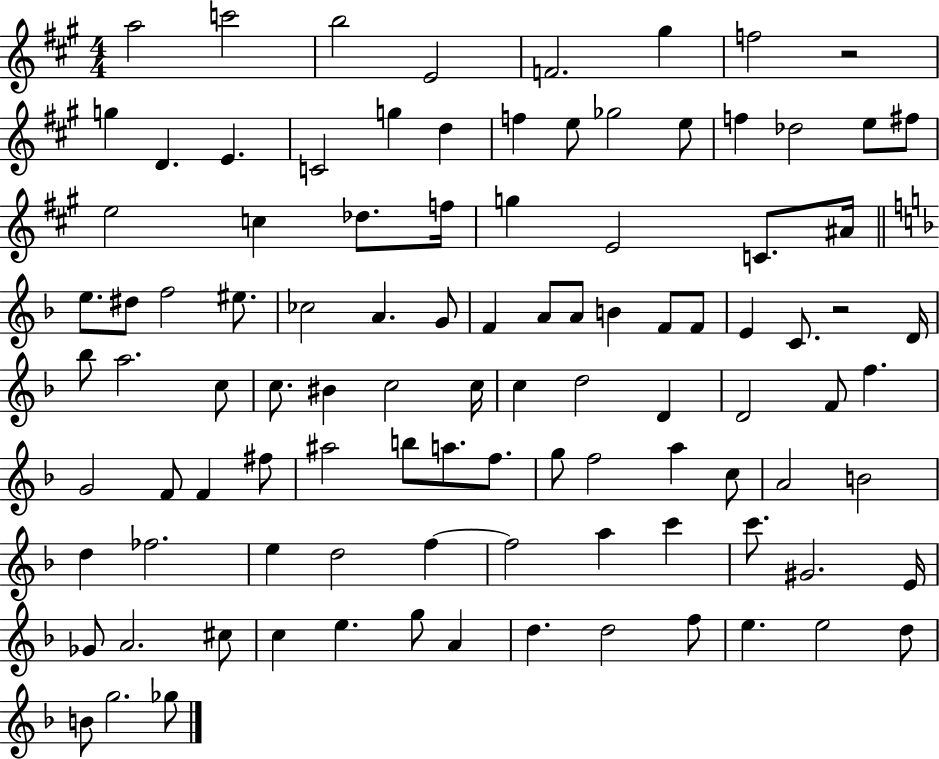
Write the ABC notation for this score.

X:1
T:
M:4/4
L:1/8
K:A
a4 =c'4 | b4 E4 | =F6 g2 | =f4 z4 |
=g2 D3 E3 | =C4 =g2 d2 | =f2 e _g4 e | =f2 _d4 e ^f |
e4 =c2 _d3/2 =f/2 | =g2 E4 =C3/2 ^A/2 ||
K:Dm
e3/2 ^d f4 ^e3/2 | _c4 A3 G | F2 A A =B2 F F | E2 C3/2 z4 D/2 |
b a6 c | c3/2 ^B2 c4 c/2 | c2 d4 D2 | D4 F f3 |
G4 F F2 ^f | ^a4 =b =a3/2 f3/2 | g f4 a2 c | A4 =B4 |
d2 _f6 | e2 d4 f2- | f4 a2 c'2 | c'3/2 ^G6 E/2 |
_G A6 ^c | c2 e3 g A2 | d3 d4 f | e3 e4 d |
=B g6 _g |]